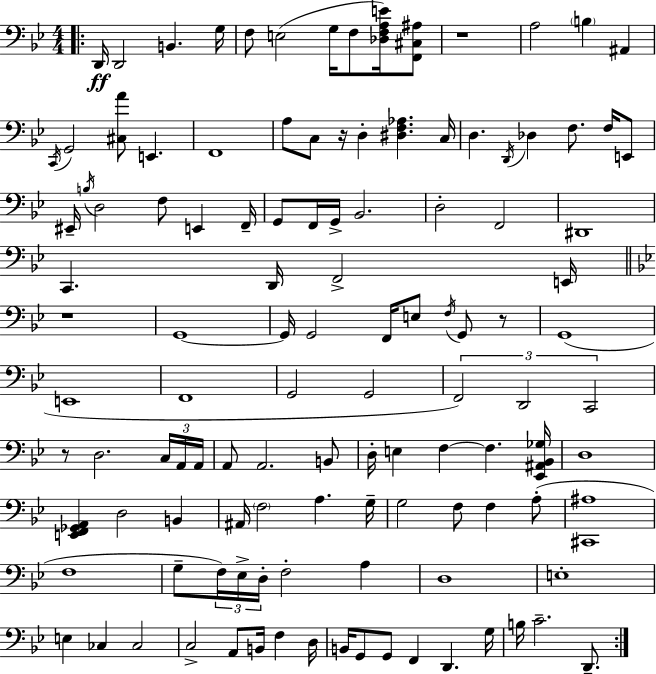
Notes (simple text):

D2/s D2/h B2/q. G3/s F3/e E3/h G3/s F3/e [Db3,F3,A3,E4]/s [F2,C#3,A#3]/e R/w A3/h B3/q A#2/q {C2/s} G2/h [C#3,A4]/e E2/q. F2/w A3/e C3/e R/s D3/q [D#3,F3,Ab3]/q. C3/s D3/q. {D2/s} Db3/q F3/e. F3/s E2/e E#2/s {B3/s} D3/h F3/e E2/q F2/s G2/e F2/s G2/s Bb2/h. D3/h F2/h D#2/w C2/q. D2/s F2/h E2/s R/w G2/w G2/s G2/h F2/s E3/e {F3/s} G2/e R/e G2/w E2/w F2/w G2/h G2/h 3(F2/h D2/h C2/h) R/e D3/h. 3(C3/s A2/s A2/s) A2/e A2/h. B2/e D3/s E3/q F3/q F3/q. [Eb2,A#2,Bb2,Gb3]/s D3/w [E2,F2,Gb2,A2]/q D3/h B2/q A#2/s F3/h A3/q. G3/s G3/h F3/e F3/q A3/e [C#2,A#3]/w F3/w G3/e 3(F3/s Eb3/s D3/s) F3/h A3/q D3/w E3/w E3/q Cb3/q Cb3/h C3/h A2/e B2/s F3/q D3/s B2/s G2/e G2/e F2/q D2/q. G3/s B3/s C4/h. D2/e.